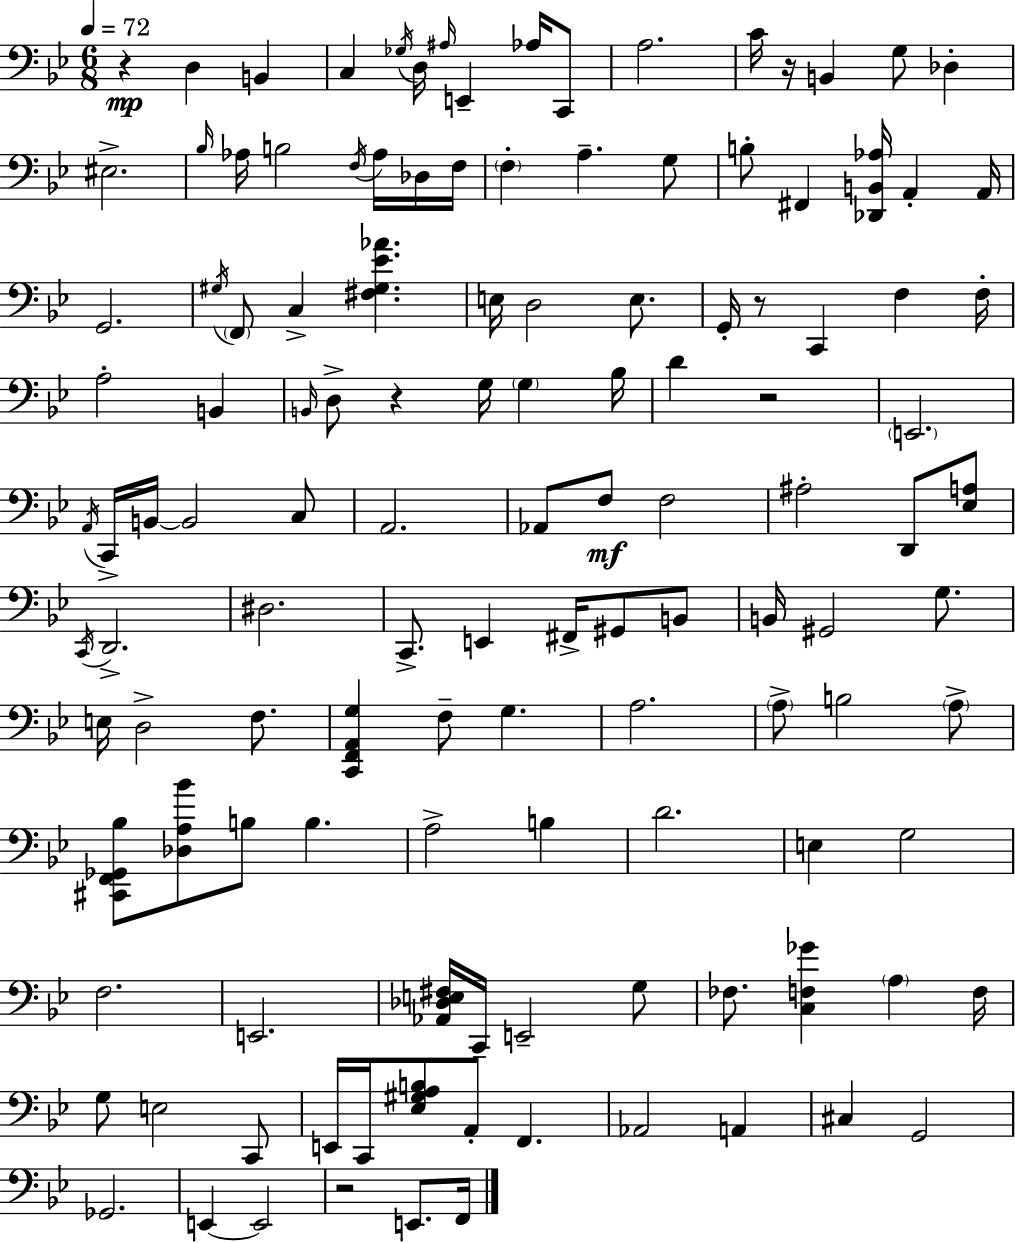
R/q D3/q B2/q C3/q {Gb3/s} D3/s {A#3/s} E2/q Ab3/s C2/e A3/h. C4/s R/s B2/q G3/e Db3/q E#3/h. {Bb3/s} Ab3/s B3/h {F3/s} Ab3/s Db3/s F3/s F3/q A3/q. G3/e B3/e F#2/q [Db2,B2,Ab3]/s A2/q A2/s G2/h. {G#3/s} F2/e C3/q [F#3,G#3,Eb4,Ab4]/q. E3/s D3/h E3/e. G2/s R/e C2/q F3/q F3/s A3/h B2/q {B2/s} D3/e R/q G3/s G3/q Bb3/s D4/q R/h E2/h. {A2/s} C2/s B2/s B2/h C3/e A2/h. Ab2/e F3/e F3/h A#3/h D2/e [Eb3,A3]/e {C2/s} D2/h. D#3/h. C2/e. E2/q F#2/s G#2/e B2/e B2/s G#2/h G3/e. E3/s D3/h F3/e. [C2,F2,A2,G3]/q F3/e G3/q. A3/h. A3/e B3/h A3/e [C#2,F2,Gb2,Bb3]/e [Db3,A3,Bb4]/e B3/e B3/q. A3/h B3/q D4/h. E3/q G3/h F3/h. E2/h. [Ab2,Db3,E3,F#3]/s C2/s E2/h G3/e Fb3/e. [C3,F3,Gb4]/q A3/q F3/s G3/e E3/h C2/e E2/s C2/s [Eb3,G#3,A3,B3]/e A2/e F2/q. Ab2/h A2/q C#3/q G2/h Gb2/h. E2/q E2/h R/h E2/e. F2/s